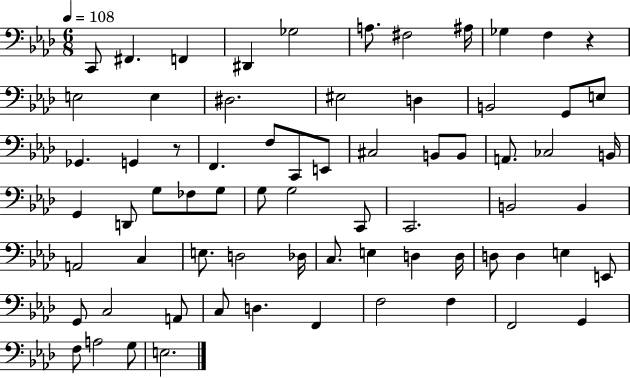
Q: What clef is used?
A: bass